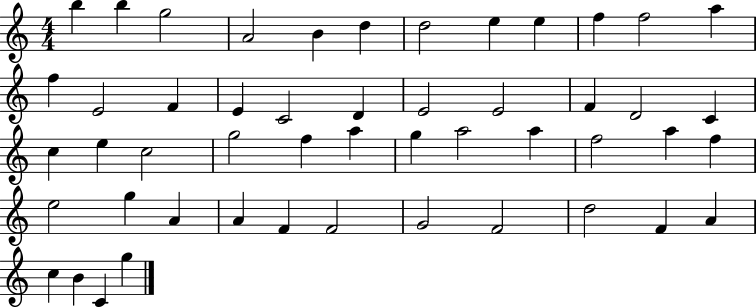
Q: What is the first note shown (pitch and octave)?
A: B5